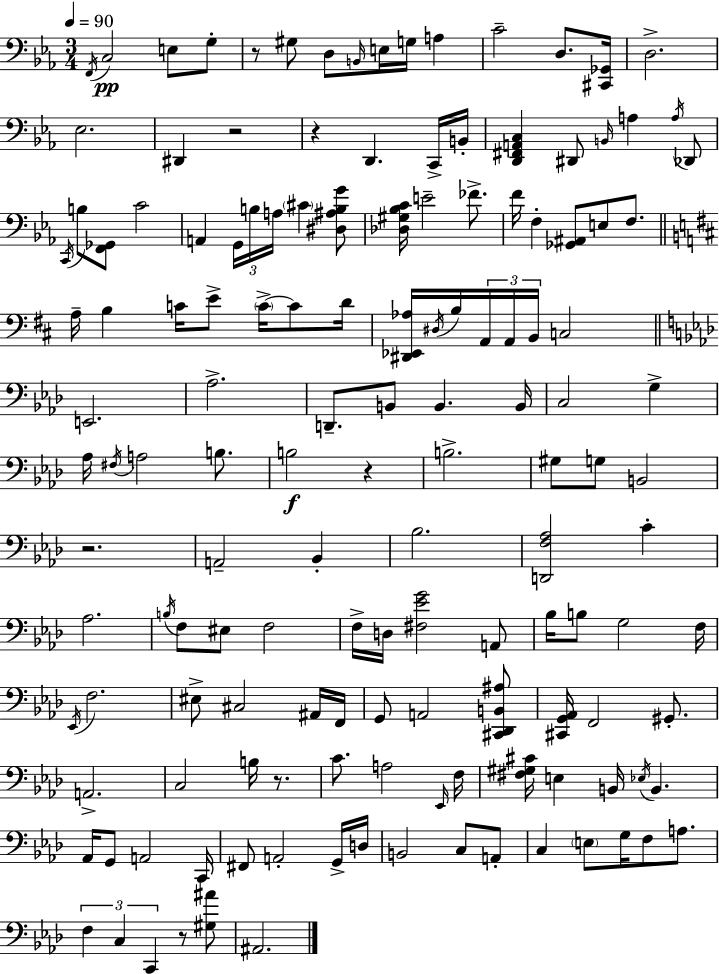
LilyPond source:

{
  \clef bass
  \numericTimeSignature
  \time 3/4
  \key ees \major
  \tempo 4 = 90
  \acciaccatura { f,16 }\pp c2 e8 g8-. | r8 gis8 d8 \grace { b,16 } e16 g16 a4 | c'2-- d8. <cis, ges,>16 | d2.-> | \break ees2. | dis,4 r2 | r4 d,4. c,16-> b,16-. | <d, fis, a, c>4 dis,8 \grace { b,16 } a4 \acciaccatura { a16 } des,8 | \break \acciaccatura { c,16 } b8 <f, ges,>8 c'2 | a,4 \tuplet 3/2 { g,16 b16 a16 } \parenthesize cis'4 <dis ais b g'>8 | <des gis bes c'>16 e'2-- fes'8.-> | f'16 f4-. <ges, ais,>8 e8 f8. | \break \bar "||" \break \key d \major a16-- b4 c'16 e'8-> \parenthesize c'16->~ c'8 d'16 | <dis, ees, aes>16 \acciaccatura { dis16 } b16 \tuplet 3/2 { a,16 a,16 b,16 } c2 | \bar "||" \break \key f \minor e,2. | aes2.-> | d,8.-- b,8 b,4. b,16 | c2 g4-> | \break aes16 \acciaccatura { fis16 } a2 b8. | b2\f r4 | b2.-> | gis8 g8 b,2 | \break r2. | a,2-- bes,4-. | bes2. | <d, f aes>2 c'4-. | \break aes2. | \acciaccatura { b16 } f8 eis8 f2 | f16-> d16 <fis ees' g'>2 a,8 | bes16 b8 g2 f16 | \break \acciaccatura { ees,16 } f2. | eis8-> cis2 ais,16 f,16 | g,8 a,2 <cis, des, b, ais>8 | <cis, g, aes,>16 f,2 gis,8.-. | \break a,2.-> | c2 b16 r8. | c'8. a2 \grace { ees,16 } f16 | <fis gis cis'>16 e4 b,16 \acciaccatura { ees16 } b,4. | \break aes,16 g,8 a,2 c,16 | fis,8 a,2-. g,16-> d16 | b,2 c8 a,8-. | c4 \parenthesize e8 g16 f8 a8. | \break \tuplet 3/2 { f4 c4 c,4 } r8 <gis ais'>8 | ais,2. | \bar "|."
}